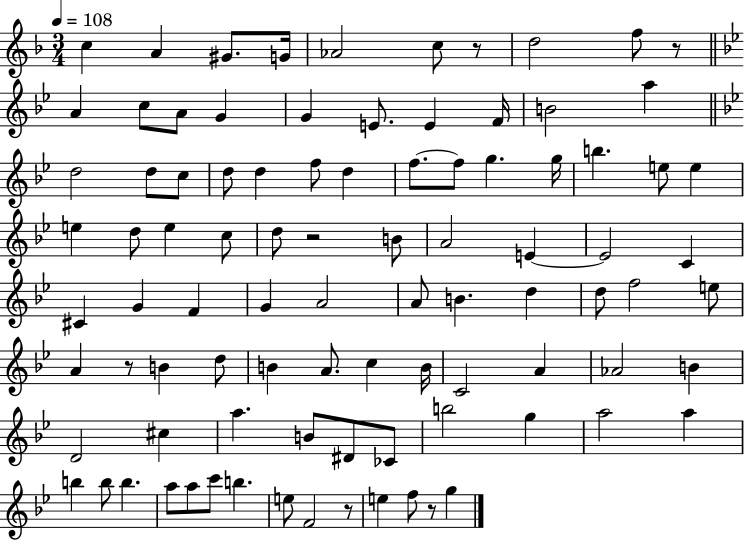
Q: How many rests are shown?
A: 6